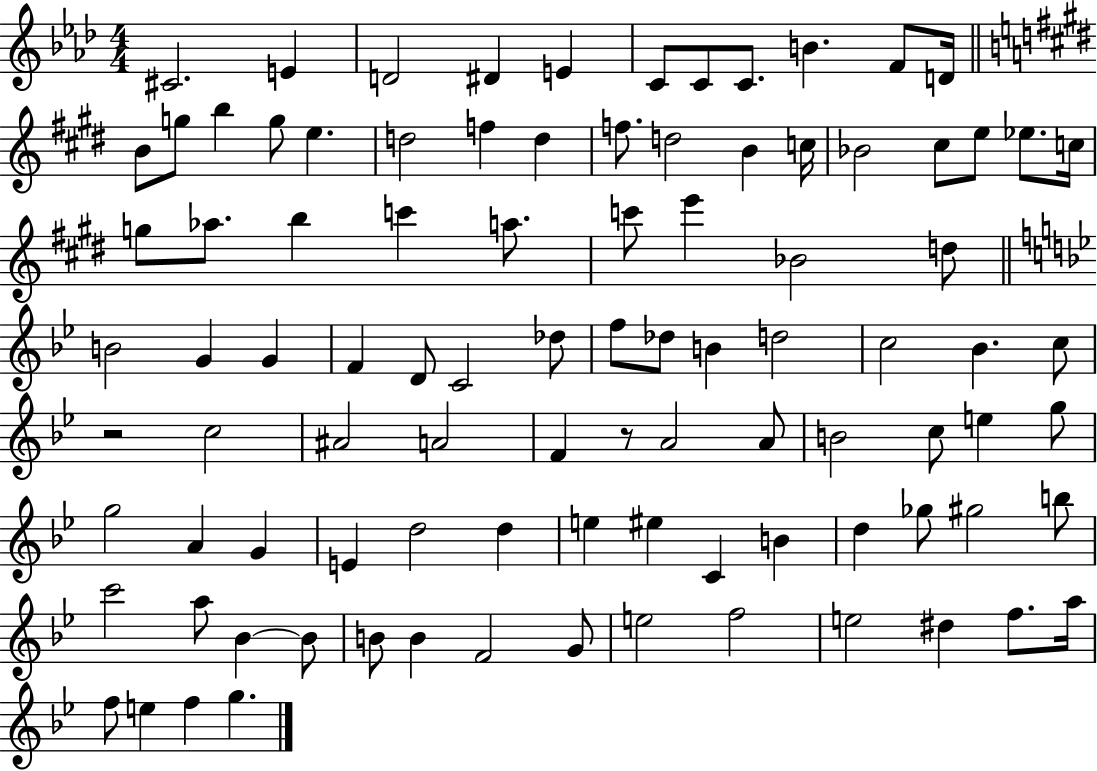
C#4/h. E4/q D4/h D#4/q E4/q C4/e C4/e C4/e. B4/q. F4/e D4/s B4/e G5/e B5/q G5/e E5/q. D5/h F5/q D5/q F5/e. D5/h B4/q C5/s Bb4/h C#5/e E5/e Eb5/e. C5/s G5/e Ab5/e. B5/q C6/q A5/e. C6/e E6/q Bb4/h D5/e B4/h G4/q G4/q F4/q D4/e C4/h Db5/e F5/e Db5/e B4/q D5/h C5/h Bb4/q. C5/e R/h C5/h A#4/h A4/h F4/q R/e A4/h A4/e B4/h C5/e E5/q G5/e G5/h A4/q G4/q E4/q D5/h D5/q E5/q E#5/q C4/q B4/q D5/q Gb5/e G#5/h B5/e C6/h A5/e Bb4/q Bb4/e B4/e B4/q F4/h G4/e E5/h F5/h E5/h D#5/q F5/e. A5/s F5/e E5/q F5/q G5/q.